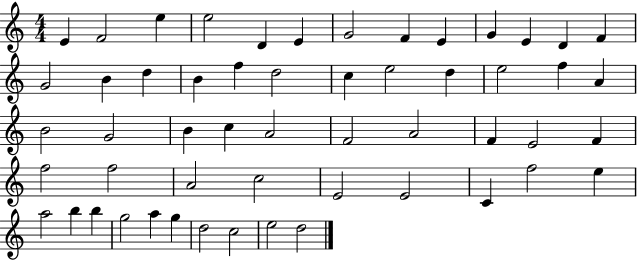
X:1
T:
M:4/4
L:1/8
K:C
E2 F4 e2 | e4 D2 E2 | G4 F2 E2 | G2 E2 D2 F2 |
G4 B2 d2 | B2 f2 d4 | c2 e4 d2 | e4 f2 A2 |
B4 G4 | B2 c2 A4 | F4 A4 | F2 E4 F2 |
f4 f4 | A4 c4 | E4 E4 | C2 f4 e2 |
a4 b2 b2 | g4 a2 g2 | d4 c4 | e4 d4 |]